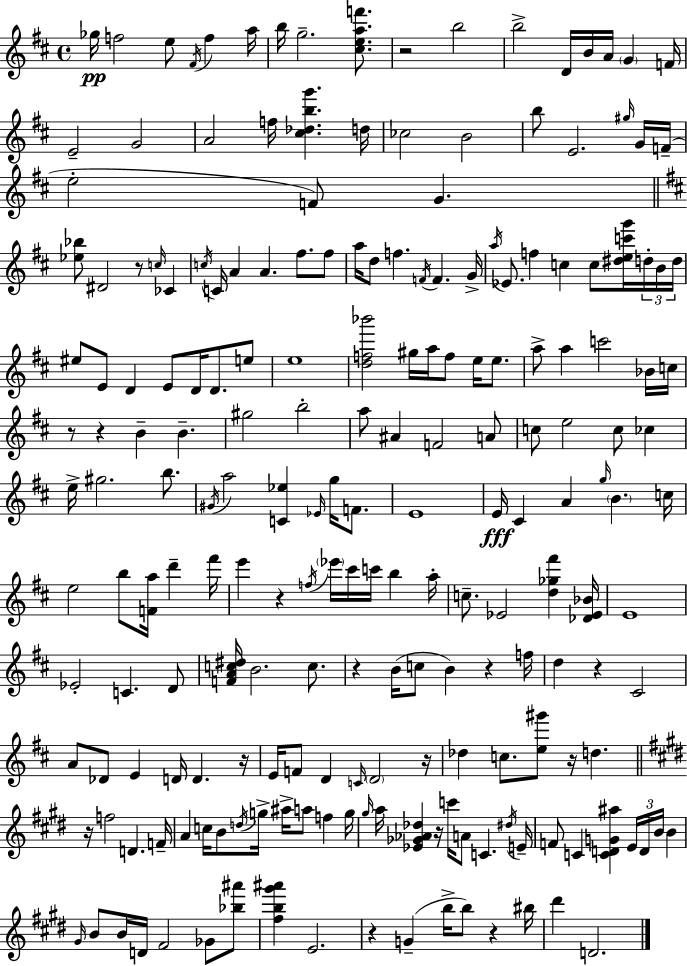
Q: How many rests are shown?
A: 15